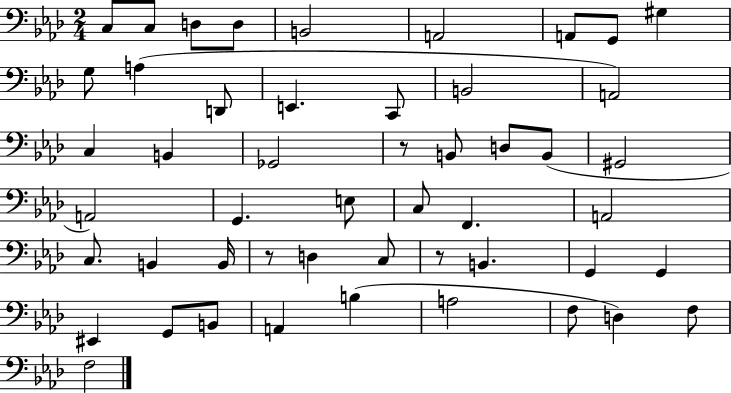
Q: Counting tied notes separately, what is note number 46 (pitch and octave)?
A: F3